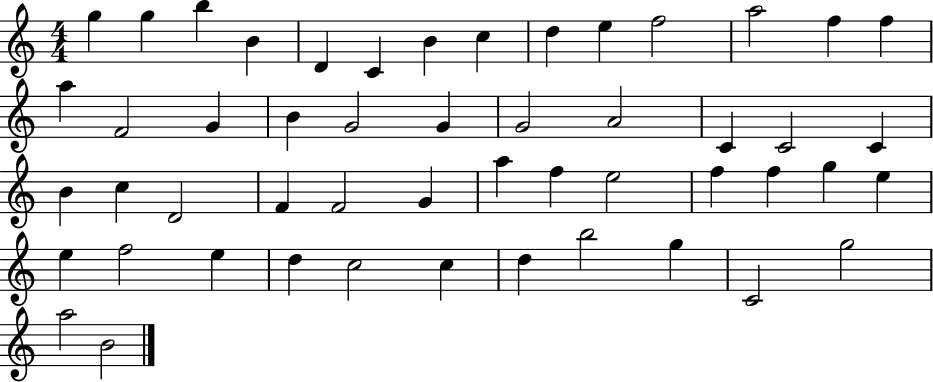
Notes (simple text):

G5/q G5/q B5/q B4/q D4/q C4/q B4/q C5/q D5/q E5/q F5/h A5/h F5/q F5/q A5/q F4/h G4/q B4/q G4/h G4/q G4/h A4/h C4/q C4/h C4/q B4/q C5/q D4/h F4/q F4/h G4/q A5/q F5/q E5/h F5/q F5/q G5/q E5/q E5/q F5/h E5/q D5/q C5/h C5/q D5/q B5/h G5/q C4/h G5/h A5/h B4/h